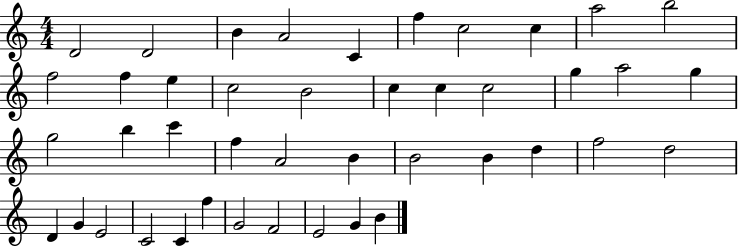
D4/h D4/h B4/q A4/h C4/q F5/q C5/h C5/q A5/h B5/h F5/h F5/q E5/q C5/h B4/h C5/q C5/q C5/h G5/q A5/h G5/q G5/h B5/q C6/q F5/q A4/h B4/q B4/h B4/q D5/q F5/h D5/h D4/q G4/q E4/h C4/h C4/q F5/q G4/h F4/h E4/h G4/q B4/q